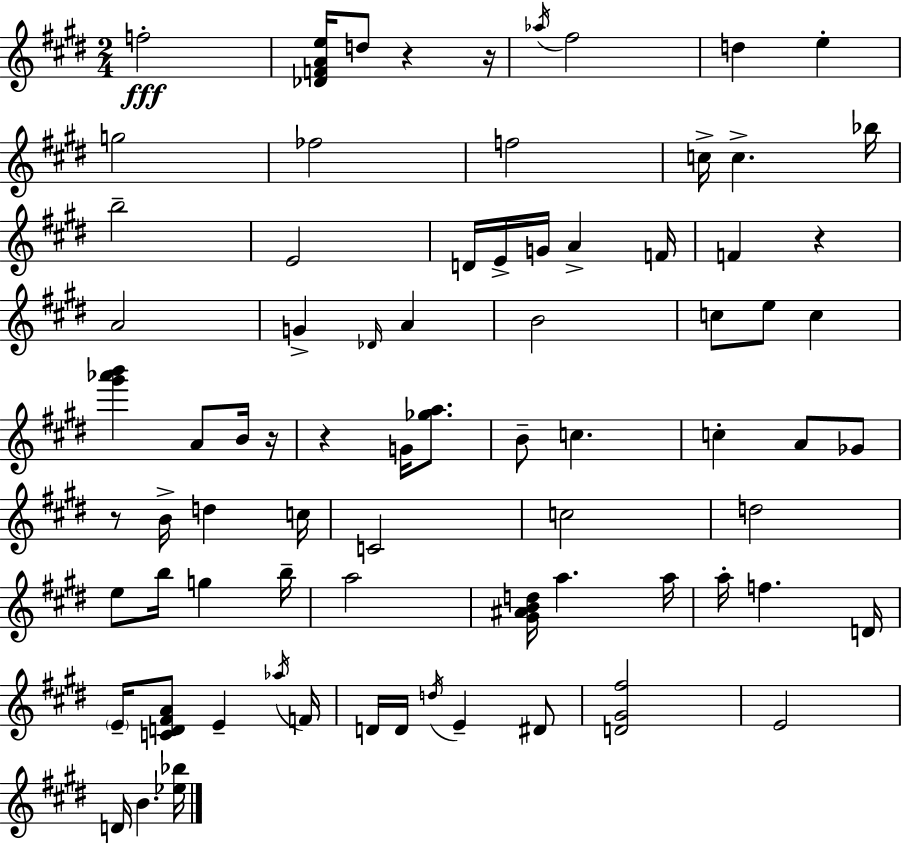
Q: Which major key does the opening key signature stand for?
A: E major